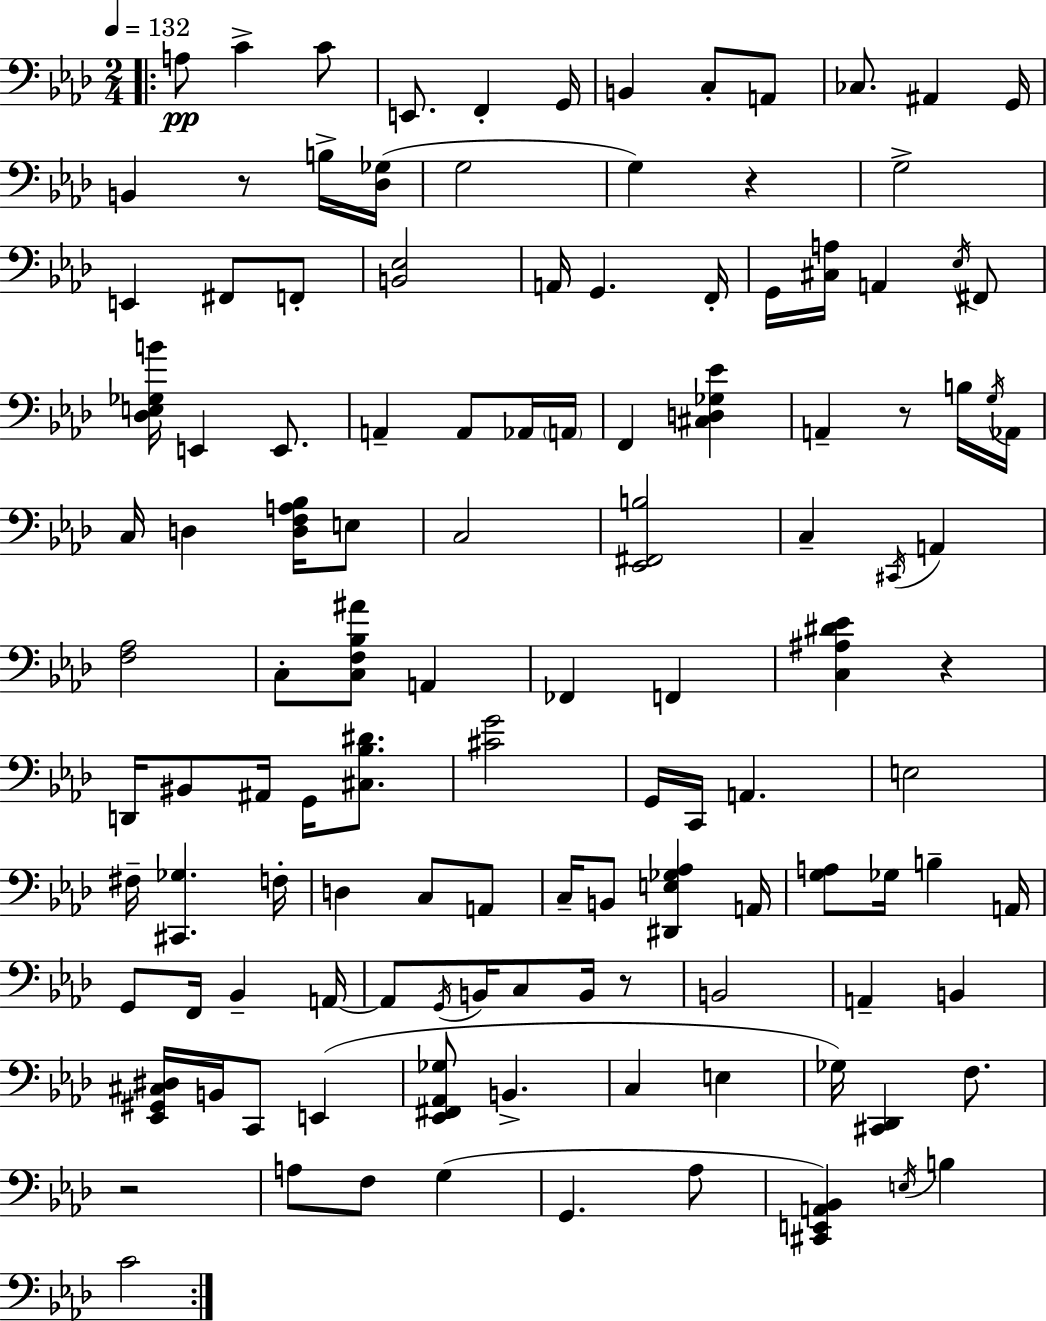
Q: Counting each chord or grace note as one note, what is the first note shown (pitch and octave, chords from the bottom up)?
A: A3